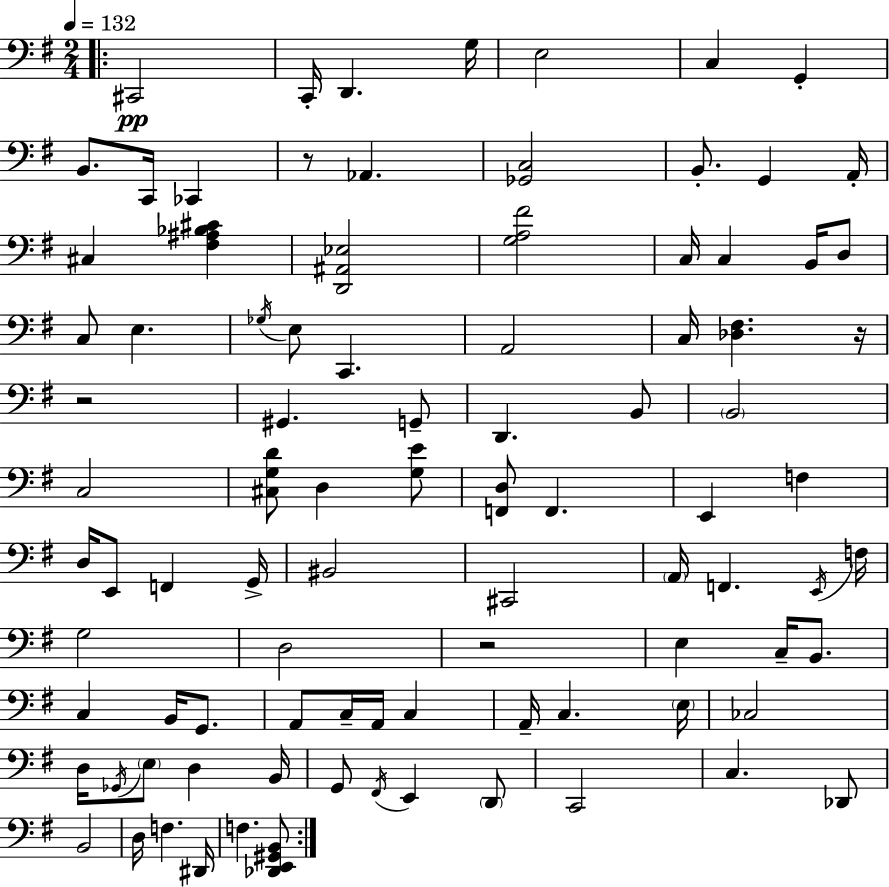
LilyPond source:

{
  \clef bass
  \numericTimeSignature
  \time 2/4
  \key g \major
  \tempo 4 = 132
  \repeat volta 2 { \bar ".|:" cis,2\pp | c,16-. d,4. g16 | e2 | c4 g,4-. | \break b,8. c,16 ces,4 | r8 aes,4. | <ges, c>2 | b,8.-. g,4 a,16-. | \break cis4 <fis ais bes cis'>4 | <d, ais, ees>2 | <g a fis'>2 | c16 c4 b,16 d8 | \break c8 e4. | \acciaccatura { ges16 } e8 c,4. | a,2 | c16 <des fis>4. r16 | \break r2 | gis,4. g,8-- | d,4. b,8 | \parenthesize b,2 | \break c2 | <cis g d'>8 d4 <g e'>8 | <f, d>8 f,4. | e,4 f4 | \break d16 e,8 f,4 g,16-> | bis,2 | cis,2 | \parenthesize a,16 f,4. \acciaccatura { e,16 } f16 | \break g2 | d2 | r2 | e4 c16-- b,8. | \break c4 b,16 g,8. | a,8 c16-- a,16 c4 | a,16-- c4. \parenthesize e16 | ces2 | \break d16 \acciaccatura { ges,16 } \parenthesize e8 d4 b,16 | g,8 \acciaccatura { fis,16 } e,4 \parenthesize d,8 | c,2 | c4. des,8 | \break b,2 | d16 f4. dis,16 | f4. <des, e, gis, b,>8 | }
}